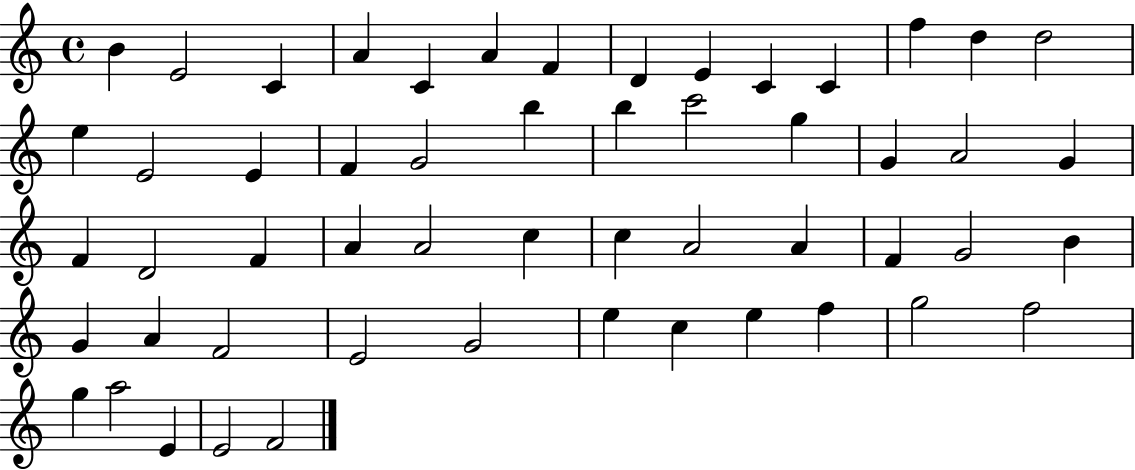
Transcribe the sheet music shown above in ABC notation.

X:1
T:
M:C
L:1/8
K:C
B2 E4 C2 | A2 C2 A2 F2 | D2 E2 C2 C2 | f2 d2 d4 |
e2 E4 E2 | F2 G4 b2 | b2 c'4 g2 | G2 A4 G2 |
F2 D4 F2 | A2 A4 c2 | c2 A4 A2 | F2 G4 B2 |
G2 A2 F4 | E4 G4 | e2 c2 e2 f2 | g4 f4 |
g2 a4 E2 | E4 F4 |]